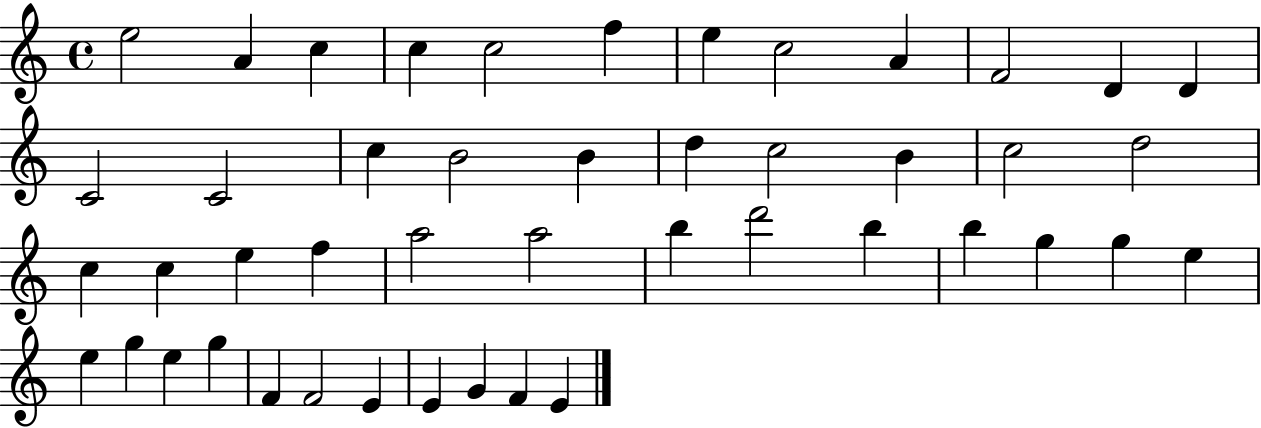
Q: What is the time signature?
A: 4/4